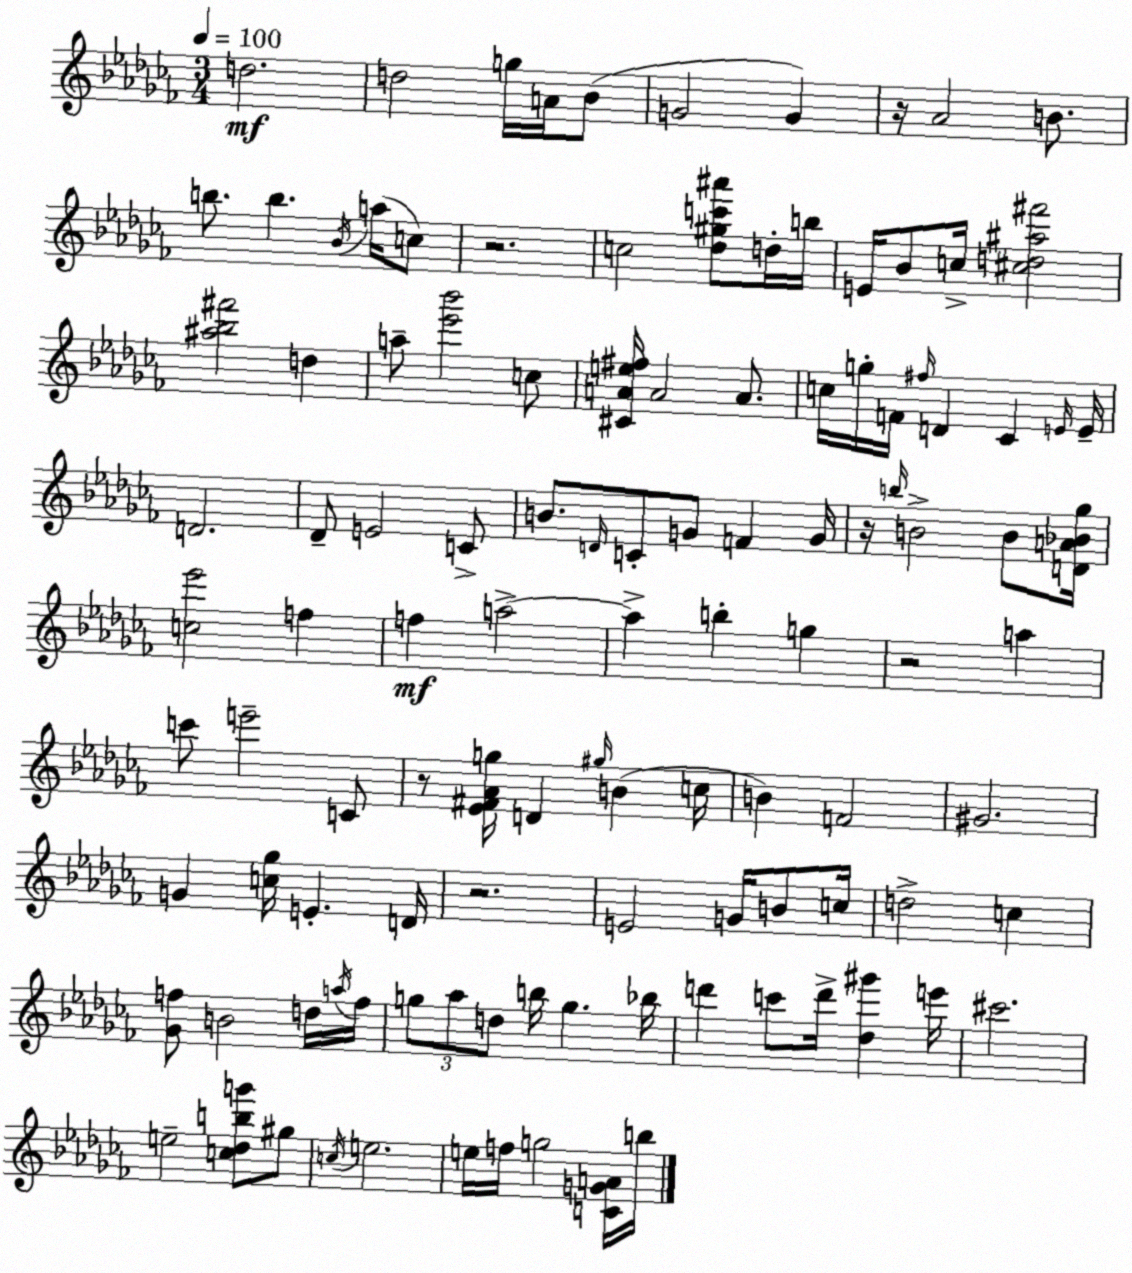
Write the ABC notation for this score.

X:1
T:
M:3/4
L:1/8
Q:1/4=100
K:Abm
!mf!=d6 | =d4 =g/2 =A/2 (B | =G4 =G2) | z/2 A4 =B3/2 |
=b3/2 =b3 {/_B/2} (=a/2 =c) | z6 | =c4 [d^g=c'^a'] .=d/2 =b/2 | =E/2 B !accent!=c/2 [^c=d^a^f']4 |
[^ab^f']4 =d2 | !tenuto!=a [e'b']4 =c | [^C=A=e^f]/2 =A4 =A3/2 | =c/2 .=g/2 =F/2 {^f/2} =D2 _C2 {=E/2} !tenuto!=E/2 |
=D6 | !tenuto!D =E4 !accent!=C | =B3/2 {=D/2} .=C =G =F2 =G/2 | z/2 {=b/2} !accent!=B4 =B [=D=A_Bg]/2 |
[=ce']4 =f2 | !mf!=f2 !accent!=a4- | !accent!=a2 .=b2 =g2 | z4 =a2 |
=c' !tenuto!=e'4 =C | z [E^FA=g]/2 =D2 {^g/2} (=B2 =c/2 | =B2) =F4 | ^G6 |
=G2 [=c_g]/2 .=E3 =D/2 | z6 | =E4 =G/2 =B =c/2 | !accent!=d4 =c2 |
[G=f] =B4 =d/2 {/=a/2} =f/2 | (3=g a =d =b/2 =g3 _b/2 | =d'2 =c' !accent!=d'/2 [_d^g']2 =e'/2 | ^c'6 |
!tenuto!=e4 [=cd=b=g'] ^g | {/=c/2} =e6 | =e/2 =f/2 =g4 [=C=G=A]/2 =b/2 |]